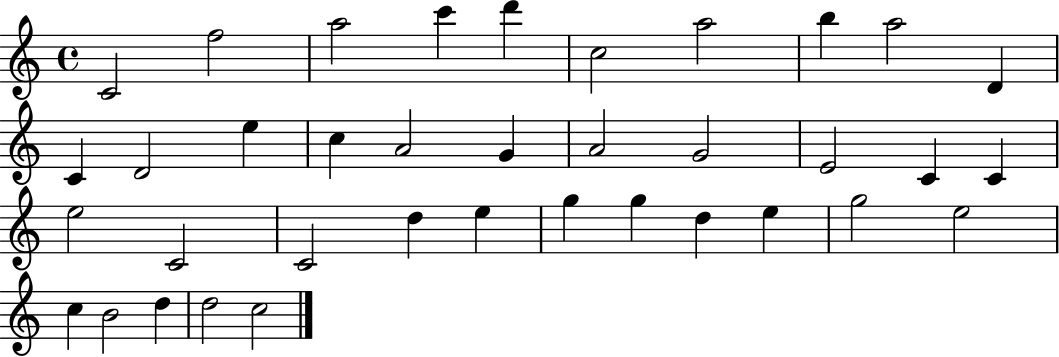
C4/h F5/h A5/h C6/q D6/q C5/h A5/h B5/q A5/h D4/q C4/q D4/h E5/q C5/q A4/h G4/q A4/h G4/h E4/h C4/q C4/q E5/h C4/h C4/h D5/q E5/q G5/q G5/q D5/q E5/q G5/h E5/h C5/q B4/h D5/q D5/h C5/h